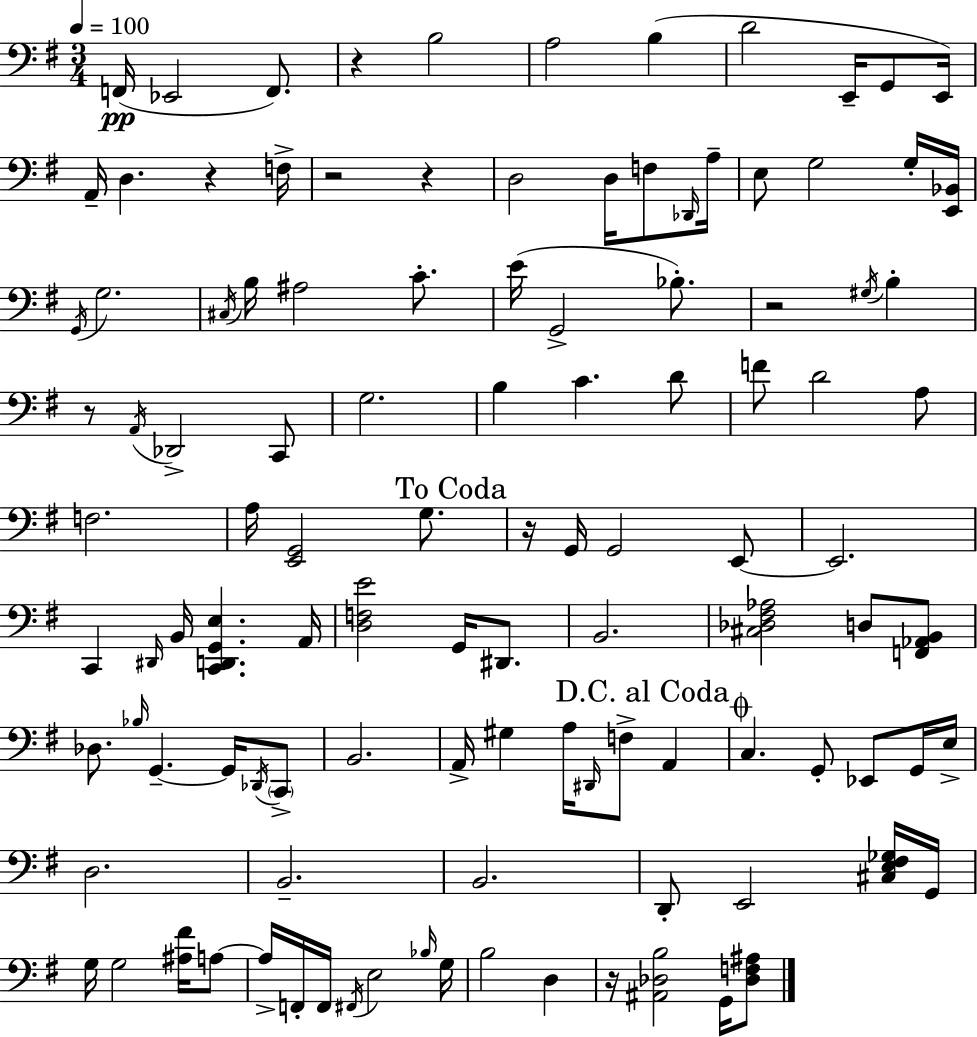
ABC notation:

X:1
T:
M:3/4
L:1/8
Q:1/4=100
K:G clef=bass
(!pp!=F,,/2 _E,,4 =F,,3/2) | z2 B,4 | A,4 (B,2 | D4 !tenuto!E,,/2 G,, E,,/2) |
!tenuto!A,,/2 D,3 z2 !accent!=F,/2 | z4 z2 | D,4 D,/2 =F, {_D,,/2} !tenuto!A,/2 | E, G,4 .G,/2 [E,,_B,,]/2 |
{/G,,/2} G,6 | {/^C,/2} B,/2 ^A,4 .=C3/2 | (E/2 !accent!G,,4 ._B,3/2) | z4 {/^G,/2} .B,2 |
z {/A,,/2} !accent!_D,,4 C,, | G,6 | B,2 C3 D | =F D4 A, |
=F,6 | A,/2 [E,,G,,]4 G,3/2 "^To Coda"| z/2 G,,/2 G,,4 E,,- | E,,6 |
C,,2 {^D,,/2} B,,/2 [C,,=D,,G,,E,]3 A,,/2 | [D,=F,E]4 G,,/2 ^D,,3/2 | B,,6 | [^C,_D,F,_A,]4 =D, [=F,,_A,,B,,] |
_D,3/2 {_B,/2} !tenuto!G,,3- G,,/2 {/_D,,/2} !accent!C,, | B,,6 | !accent!A,,/2 ^G,2 A,/2 {^D,,/2} !accent!=F, A,,2 "^D.C. al Coda"| !coda!C,3 .G,, _E,, G,,/2 !accent!=E,/2 |
D,6 | !tenuto!B,,6 | B,,6 | .D,, E,,4 [^C,E,F,_G,]/2 =G,,/2 |
G,/2 G,4 [^A,F]/2 =A,- | !accent!A,/2 .=F,,/2 =F,,/2 {/^F,,/2} E,4 {_B,/2} G,/2 | B,4 D,2 | z/2 [^A,,_D,B,]4 G,,/2 [_D,=F,^A,] |]